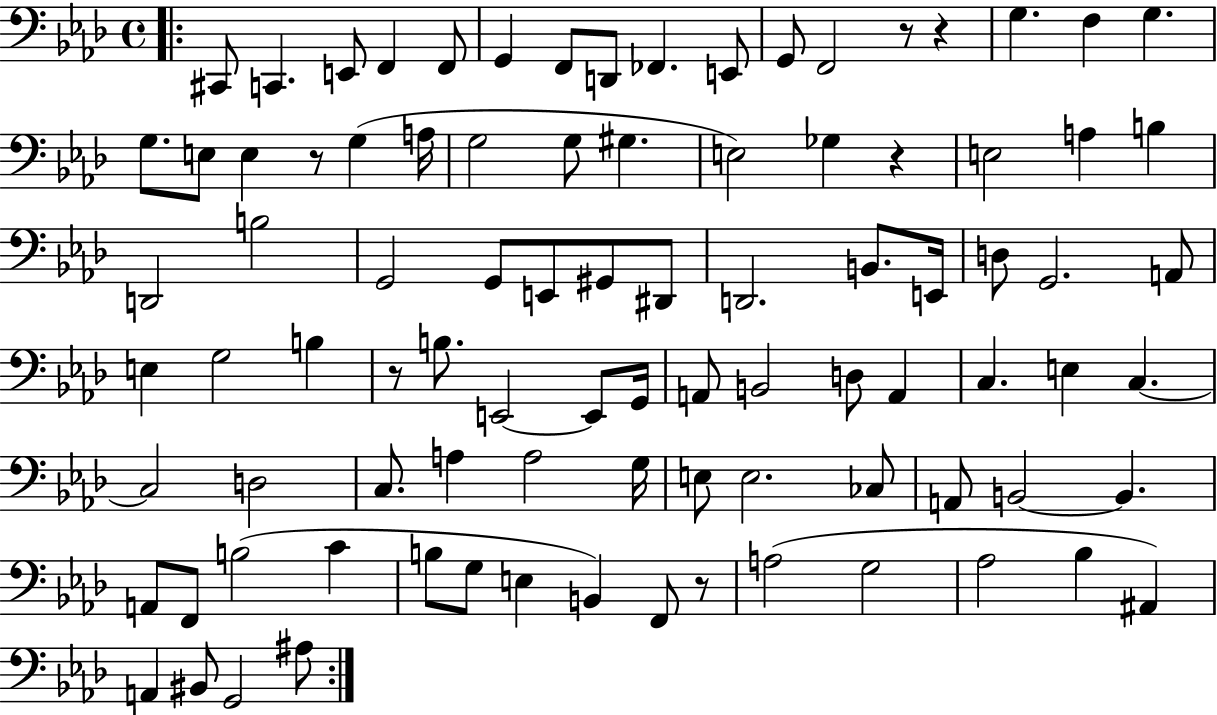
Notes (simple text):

C#2/e C2/q. E2/e F2/q F2/e G2/q F2/e D2/e Fb2/q. E2/e G2/e F2/h R/e R/q G3/q. F3/q G3/q. G3/e. E3/e E3/q R/e G3/q A3/s G3/h G3/e G#3/q. E3/h Gb3/q R/q E3/h A3/q B3/q D2/h B3/h G2/h G2/e E2/e G#2/e D#2/e D2/h. B2/e. E2/s D3/e G2/h. A2/e E3/q G3/h B3/q R/e B3/e. E2/h E2/e G2/s A2/e B2/h D3/e A2/q C3/q. E3/q C3/q. C3/h D3/h C3/e. A3/q A3/h G3/s E3/e E3/h. Cb3/e A2/e B2/h B2/q. A2/e F2/e B3/h C4/q B3/e G3/e E3/q B2/q F2/e R/e A3/h G3/h Ab3/h Bb3/q A#2/q A2/q B#2/e G2/h A#3/e